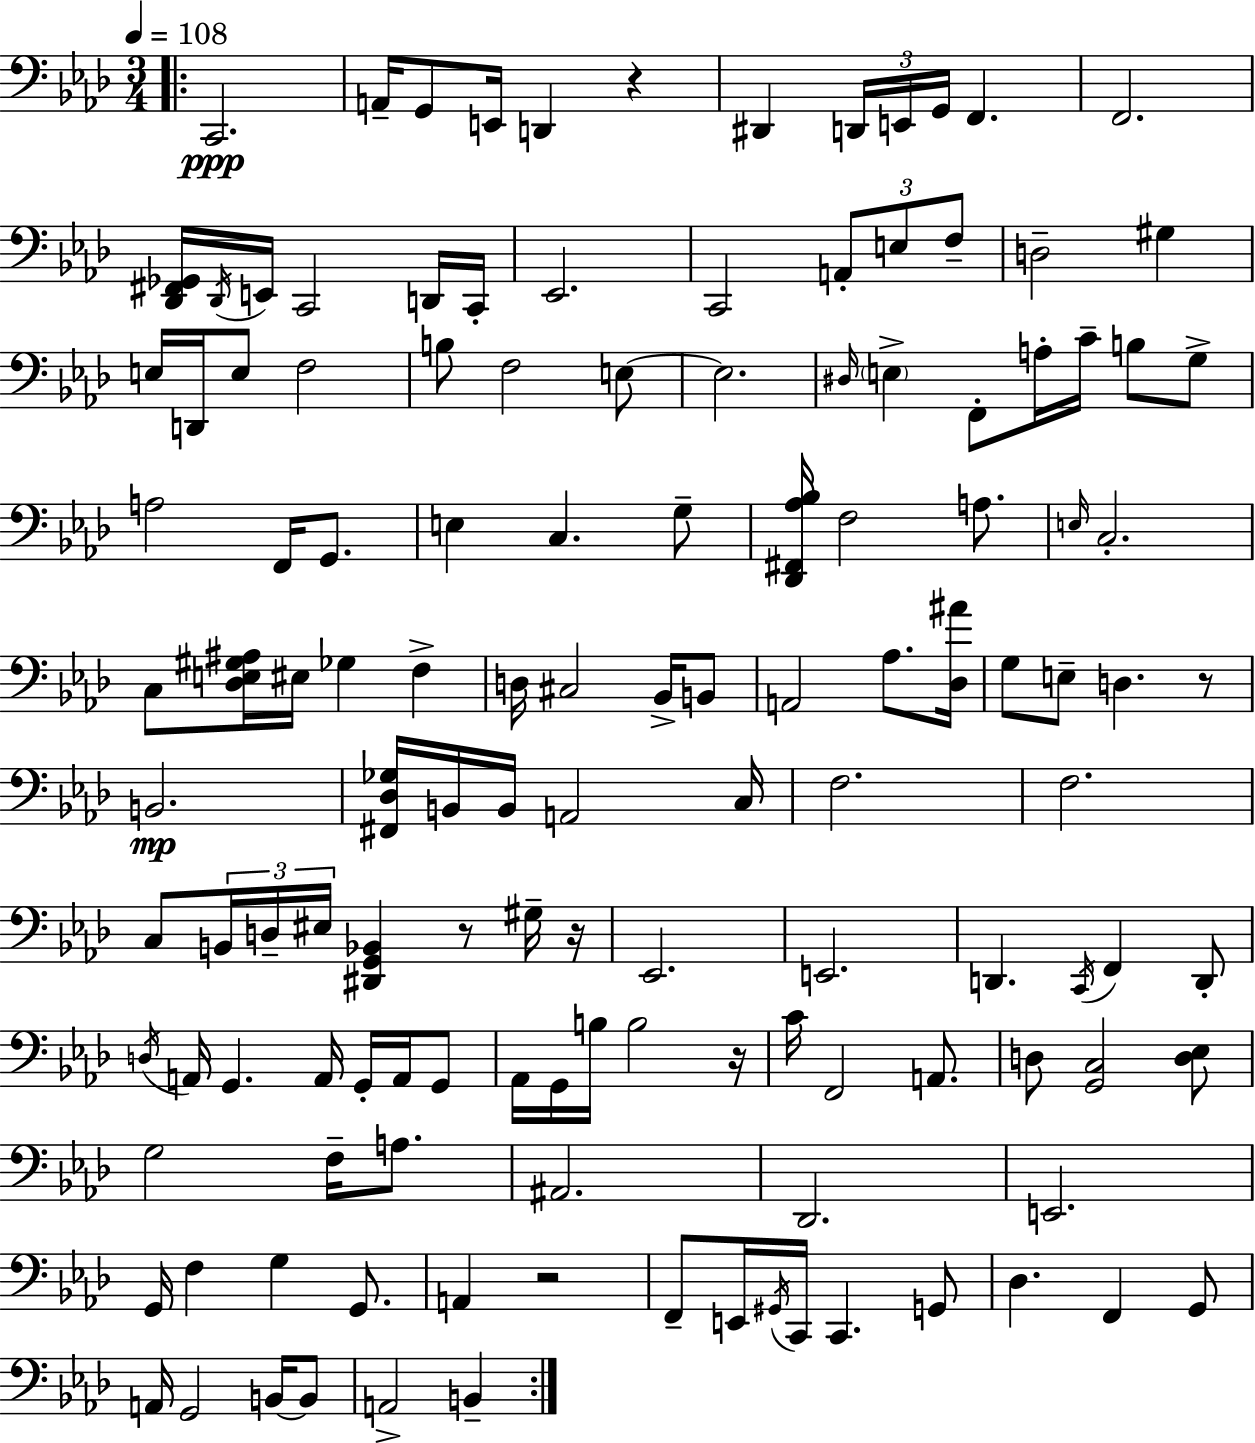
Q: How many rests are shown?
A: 6